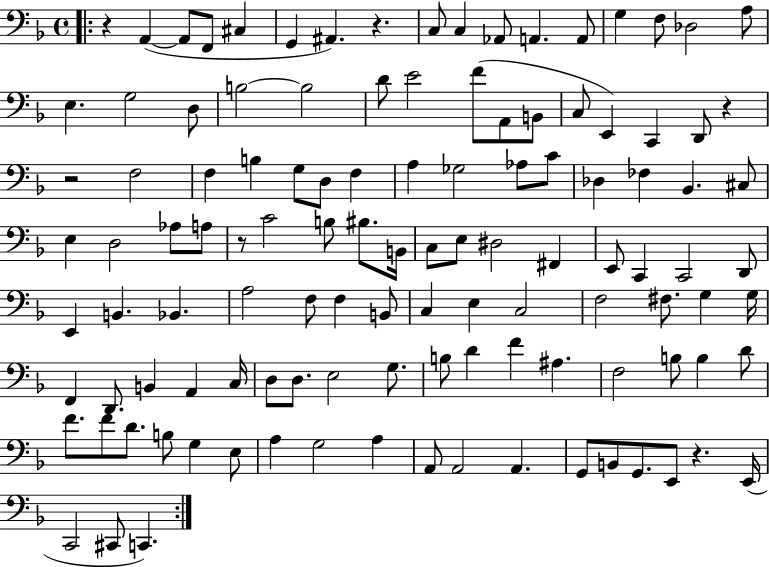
X:1
T:
M:C
L:1/8
K:F clef=bass
|: z2 (A,,2- A,, F,, ^C,2 | G,,2 ^A,,3) z3 | C, C,2 _A,, =A,,3 =A,, | G,2 F, _D,4 A, |
E,3 G,4 D, | =B,4- =B,4 | D E4 (F A,, =B,, | C, E,,2) C,,2 D,, z2 |
z4 F,4 | F,2 =B,2 G, D, F,2 | A,2 _G,4 _A, C | _D,2 _F,2 B,,3 ^C, |
E,2 D,4 _A, =A, | z C4 =B, ^B,3/2 =B,,/2 | C, E, ^D,4 ^F,,2 | E,, C,,2 C,,4 D,, |
E,,2 =B,,3 _B,,3 | A,4 F, F,2 =B,, | C,2 E,2 C,4 | F,4 ^F,3/2 G,2 G,/2 |
F,,2 D,,3/2 =B,,2 A,,2 C,/2 | D, D,3/2 E,4 G,3/2 | =B, D2 F2 ^A,3 | F,4 =B, =B,2 D |
F3/2 F D3/2 =B, G,2 E, | A,2 G,4 A,2 | A,, A,,4 A,,3 | G,, =B,, G,,3/2 E,, z3 (E,,/2 |
C,,4 ^C,, =C,,3) :|